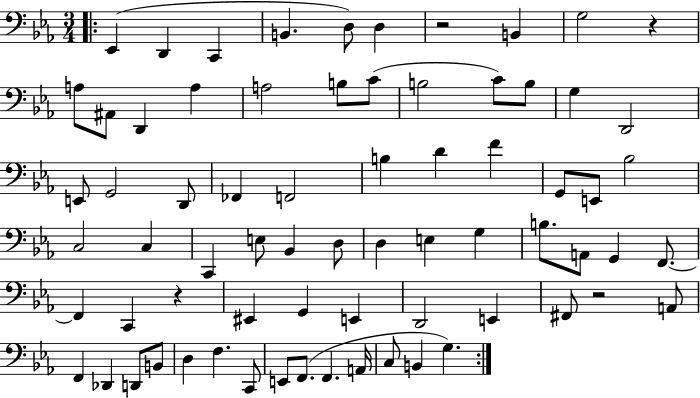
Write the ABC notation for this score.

X:1
T:
M:3/4
L:1/8
K:Eb clef=bass
|: (E,,2 D,,2 C,,2 | =B,,3 D,) D,2 | z4 =B,,2 | G,4 z2 |
=A, ^A,, D,,2 =A,2 | =A,4 =B, (C | =B,4 C) =B, | G,2 D,,4 |
=E,, G,,4 D,, | _F,,2 =F,,4 | =B,2 D2 F2 | G,, =E,, B,4 |
C,4 C,2 | C,,2 =E, B,,2 D, | D,2 =E,2 G,2 | =B,3/2 =A,, G,,2 F,,3/2- |
F,,2 C,,2 z2 | ^E,,2 G,,2 =E,,2 | D,,4 =E,,2 | ^F,, z4 =A,, |
F,,2 _D,,2 =D,, =B,, | D,2 F,3 C,, | =E,, (F,,3/2 F,,3 =A,,/2 | C, =B,,2 G,3) :|